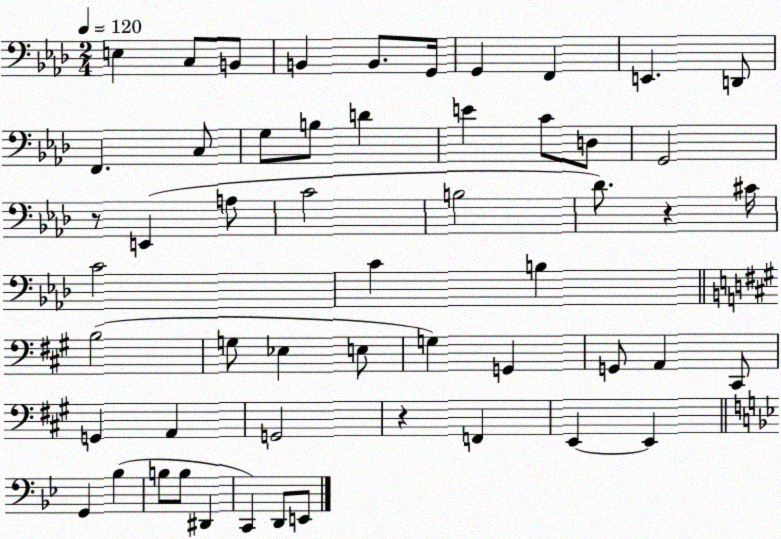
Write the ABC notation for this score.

X:1
T:
M:2/4
L:1/8
Q:1/4=120
K:Ab clef=bass
=E,2 C, =B,, | =B,,2 =B,,3/2 G,,/2 | G,,2 F,,2 | =E,,3 =D,, |
F,,3 C, | G, =B, =D2 | =E2 C =D, | G,,4 |
z (=E,,2 =A, | C4 | =B,4 | D3/2) z2 ^C/2 |
C4 | C2 =B,2 ||
K:A clef=bass
(B,4 | =G, _E,2 =E, | =G,2) =G,,2 | =G,, A,,2 C,, |
=G,,2 A,,2 | =G,,4 | z2 =F,,2 | E,,2- E,,2 ||
K:Gm clef=bass
G,,2 (B,2 | =B, =B, ^D,,2 | C,,2) D,, =E,, |]